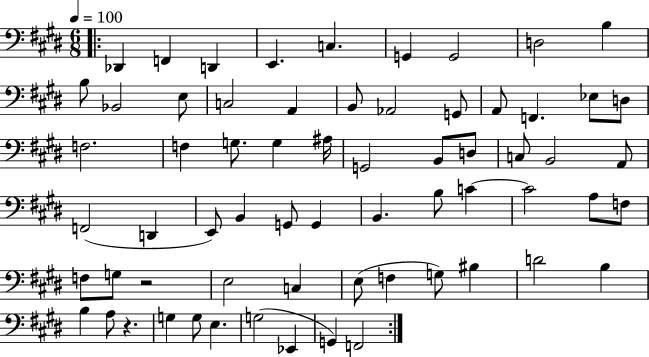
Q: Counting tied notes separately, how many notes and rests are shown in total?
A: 65